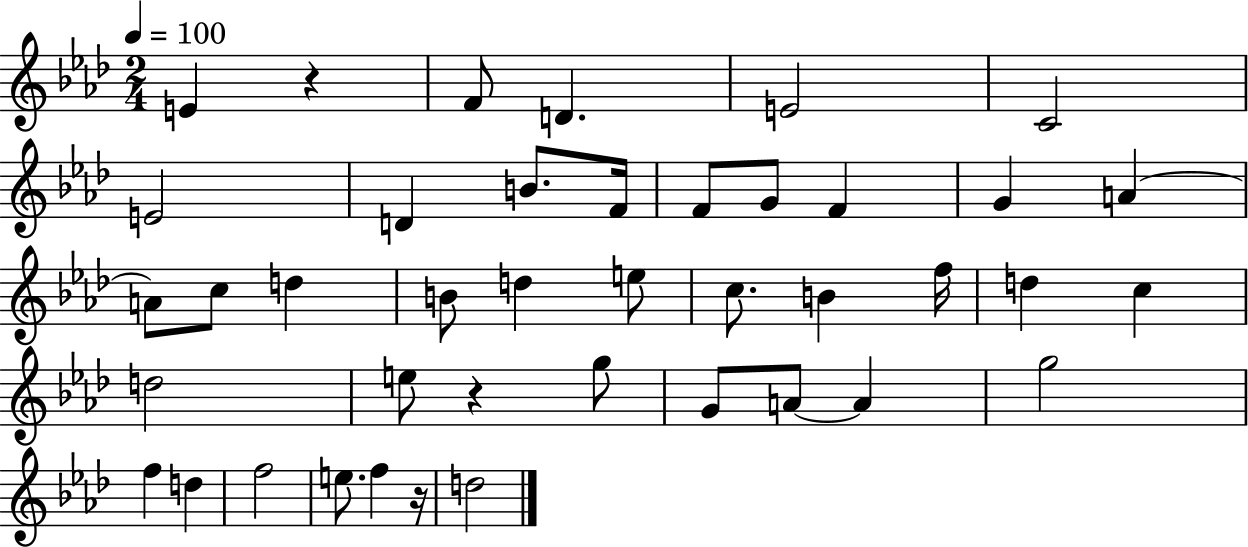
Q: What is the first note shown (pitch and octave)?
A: E4